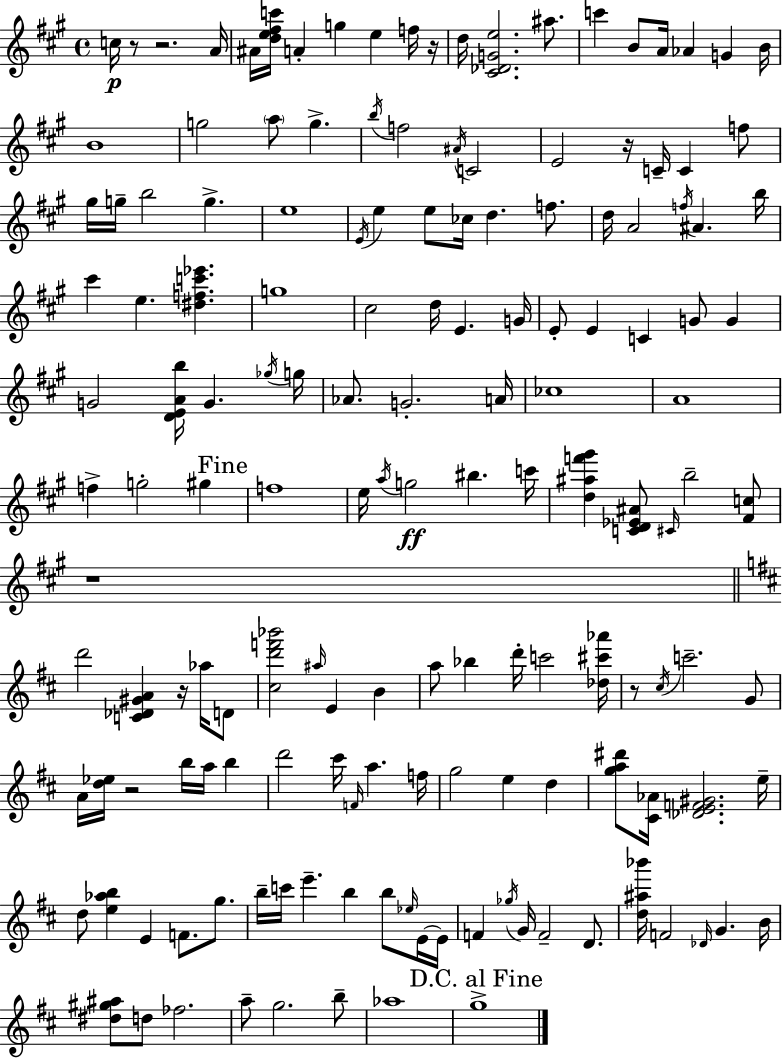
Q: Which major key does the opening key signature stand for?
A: A major